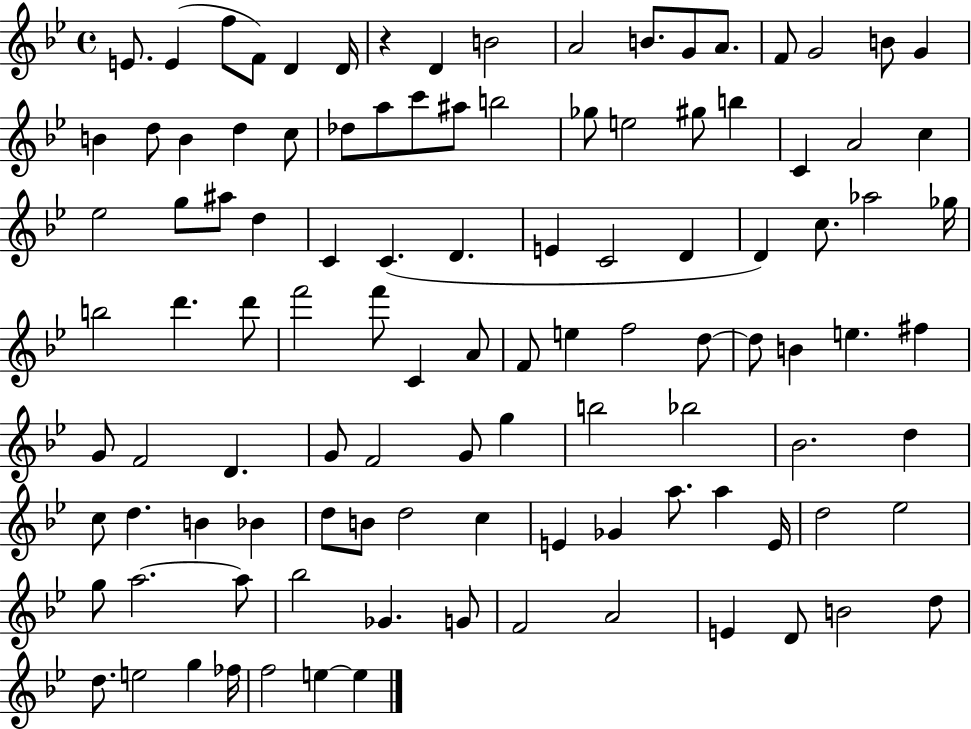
E4/e. E4/q F5/e F4/e D4/q D4/s R/q D4/q B4/h A4/h B4/e. G4/e A4/e. F4/e G4/h B4/e G4/q B4/q D5/e B4/q D5/q C5/e Db5/e A5/e C6/e A#5/e B5/h Gb5/e E5/h G#5/e B5/q C4/q A4/h C5/q Eb5/h G5/e A#5/e D5/q C4/q C4/q. D4/q. E4/q C4/h D4/q D4/q C5/e. Ab5/h Gb5/s B5/h D6/q. D6/e F6/h F6/e C4/q A4/e F4/e E5/q F5/h D5/e D5/e B4/q E5/q. F#5/q G4/e F4/h D4/q. G4/e F4/h G4/e G5/q B5/h Bb5/h Bb4/h. D5/q C5/e D5/q. B4/q Bb4/q D5/e B4/e D5/h C5/q E4/q Gb4/q A5/e. A5/q E4/s D5/h Eb5/h G5/e A5/h. A5/e Bb5/h Gb4/q. G4/e F4/h A4/h E4/q D4/e B4/h D5/e D5/e. E5/h G5/q Fb5/s F5/h E5/q E5/q